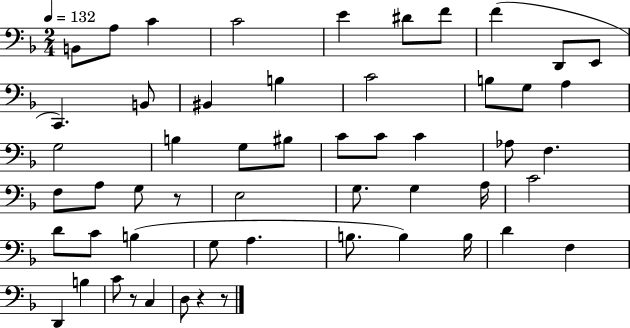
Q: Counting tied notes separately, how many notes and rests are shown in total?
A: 54